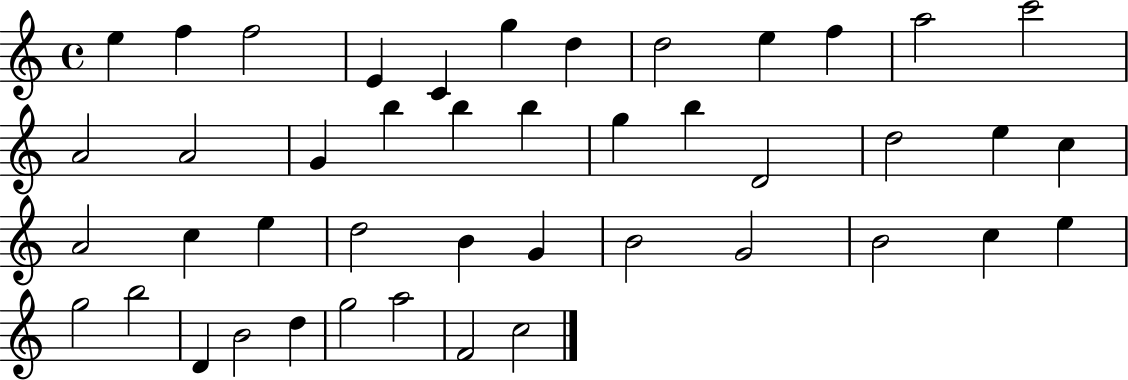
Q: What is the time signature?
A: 4/4